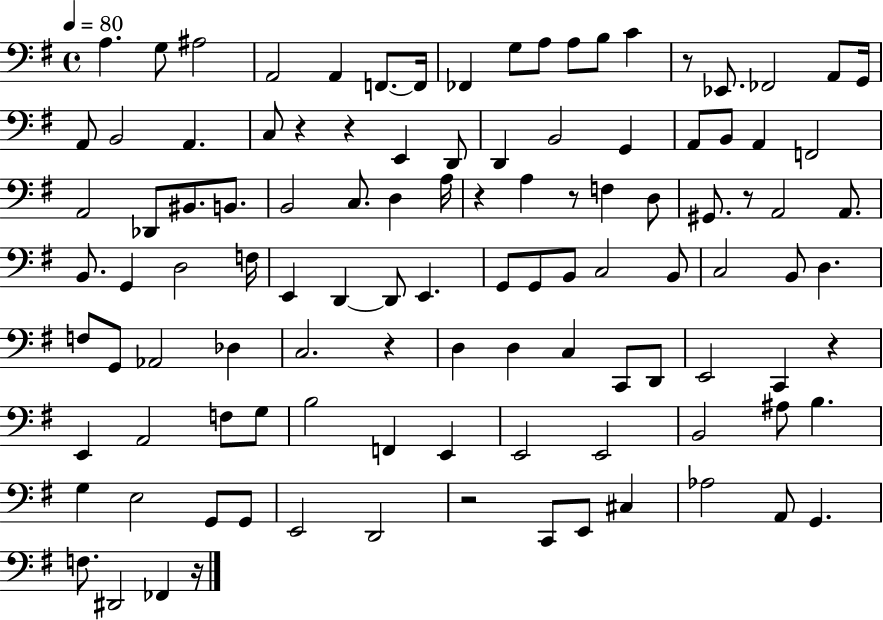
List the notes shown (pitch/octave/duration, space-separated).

A3/q. G3/e A#3/h A2/h A2/q F2/e. F2/s Fb2/q G3/e A3/e A3/e B3/e C4/q R/e Eb2/e. Fb2/h A2/e G2/s A2/e B2/h A2/q. C3/e R/q R/q E2/q D2/e D2/q B2/h G2/q A2/e B2/e A2/q F2/h A2/h Db2/e B#2/e. B2/e. B2/h C3/e. D3/q A3/s R/q A3/q R/e F3/q D3/e G#2/e. R/e A2/h A2/e. B2/e. G2/q D3/h F3/s E2/q D2/q D2/e E2/q. G2/e G2/e B2/e C3/h B2/e C3/h B2/e D3/q. F3/e G2/e Ab2/h Db3/q C3/h. R/q D3/q D3/q C3/q C2/e D2/e E2/h C2/q R/q E2/q A2/h F3/e G3/e B3/h F2/q E2/q E2/h E2/h B2/h A#3/e B3/q. G3/q E3/h G2/e G2/e E2/h D2/h R/h C2/e E2/e C#3/q Ab3/h A2/e G2/q. F3/e. D#2/h Fb2/q R/s